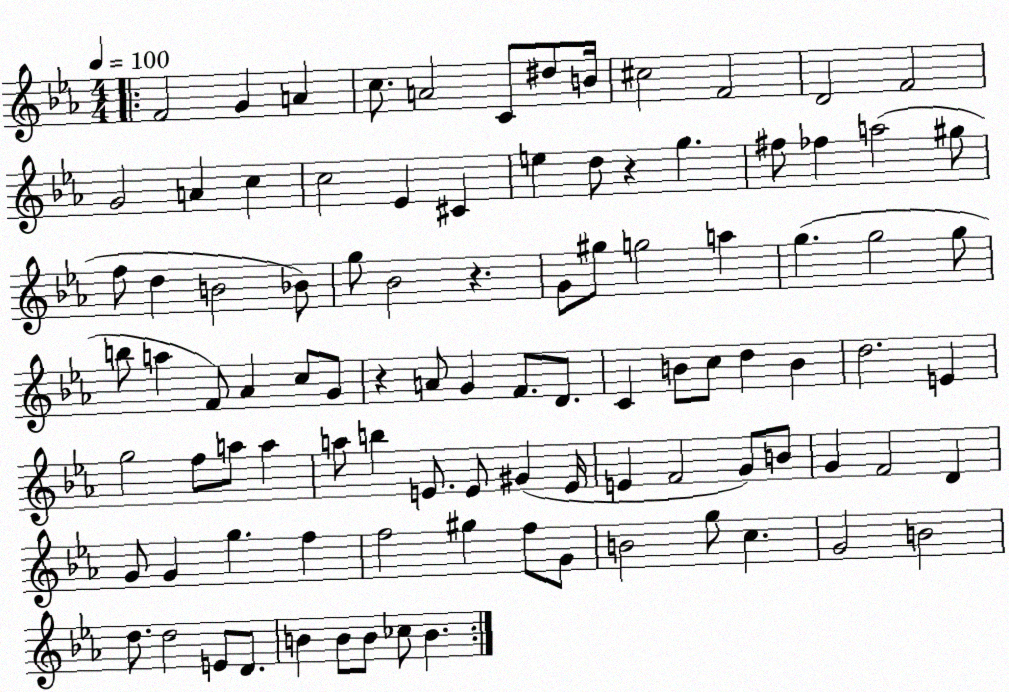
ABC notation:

X:1
T:
M:4/4
L:1/8
Q:1/4=100
K:Eb
|: F4 G2 =A2 | c3/2 =A4 C ^d =B/2 | ^c4 F4 | D4 F4 |
G4 =A2 c2 | c4 E2 ^C2 | =e2 d z2 g3 | ^f _f2 (=a4 ^g |
f d2 =B4 _B) | g B4 z3 | G ^g =g4 =a2 | (g3 g4 g |
=b =a2 F) _A2 c G | z2 =A G2 F3/2 D3/2 | C2 =B c d2 =B2 | d6 =E2 |
g4 f =a =a2 | =a =b2 =E3/2 =E (^G2 =E/2 | =E2 F4 G) =B | G2 F4 D2 |
G G2 g3 f2 | f4 ^g2 f =G | =B4 g c3 | G4 =B4 |
d3/2 d4 =E D3/2 | =B2 =B =B _c =B3 :|